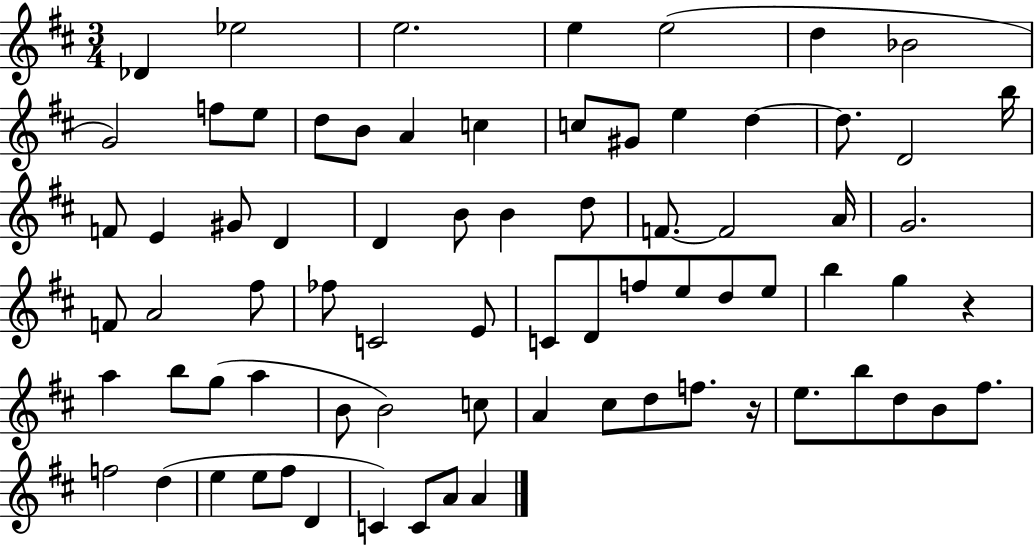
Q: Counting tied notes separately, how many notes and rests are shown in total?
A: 75